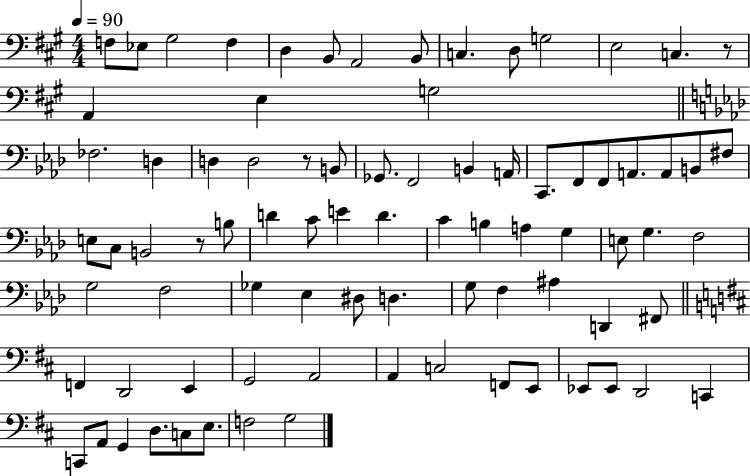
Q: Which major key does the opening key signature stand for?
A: A major